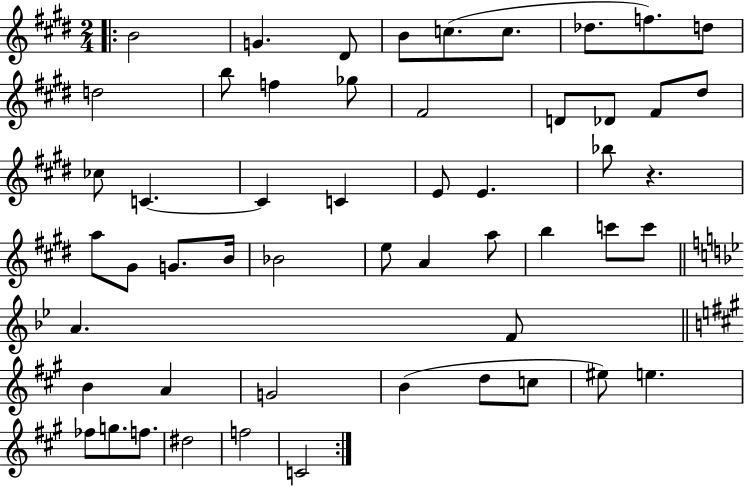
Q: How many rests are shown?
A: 1